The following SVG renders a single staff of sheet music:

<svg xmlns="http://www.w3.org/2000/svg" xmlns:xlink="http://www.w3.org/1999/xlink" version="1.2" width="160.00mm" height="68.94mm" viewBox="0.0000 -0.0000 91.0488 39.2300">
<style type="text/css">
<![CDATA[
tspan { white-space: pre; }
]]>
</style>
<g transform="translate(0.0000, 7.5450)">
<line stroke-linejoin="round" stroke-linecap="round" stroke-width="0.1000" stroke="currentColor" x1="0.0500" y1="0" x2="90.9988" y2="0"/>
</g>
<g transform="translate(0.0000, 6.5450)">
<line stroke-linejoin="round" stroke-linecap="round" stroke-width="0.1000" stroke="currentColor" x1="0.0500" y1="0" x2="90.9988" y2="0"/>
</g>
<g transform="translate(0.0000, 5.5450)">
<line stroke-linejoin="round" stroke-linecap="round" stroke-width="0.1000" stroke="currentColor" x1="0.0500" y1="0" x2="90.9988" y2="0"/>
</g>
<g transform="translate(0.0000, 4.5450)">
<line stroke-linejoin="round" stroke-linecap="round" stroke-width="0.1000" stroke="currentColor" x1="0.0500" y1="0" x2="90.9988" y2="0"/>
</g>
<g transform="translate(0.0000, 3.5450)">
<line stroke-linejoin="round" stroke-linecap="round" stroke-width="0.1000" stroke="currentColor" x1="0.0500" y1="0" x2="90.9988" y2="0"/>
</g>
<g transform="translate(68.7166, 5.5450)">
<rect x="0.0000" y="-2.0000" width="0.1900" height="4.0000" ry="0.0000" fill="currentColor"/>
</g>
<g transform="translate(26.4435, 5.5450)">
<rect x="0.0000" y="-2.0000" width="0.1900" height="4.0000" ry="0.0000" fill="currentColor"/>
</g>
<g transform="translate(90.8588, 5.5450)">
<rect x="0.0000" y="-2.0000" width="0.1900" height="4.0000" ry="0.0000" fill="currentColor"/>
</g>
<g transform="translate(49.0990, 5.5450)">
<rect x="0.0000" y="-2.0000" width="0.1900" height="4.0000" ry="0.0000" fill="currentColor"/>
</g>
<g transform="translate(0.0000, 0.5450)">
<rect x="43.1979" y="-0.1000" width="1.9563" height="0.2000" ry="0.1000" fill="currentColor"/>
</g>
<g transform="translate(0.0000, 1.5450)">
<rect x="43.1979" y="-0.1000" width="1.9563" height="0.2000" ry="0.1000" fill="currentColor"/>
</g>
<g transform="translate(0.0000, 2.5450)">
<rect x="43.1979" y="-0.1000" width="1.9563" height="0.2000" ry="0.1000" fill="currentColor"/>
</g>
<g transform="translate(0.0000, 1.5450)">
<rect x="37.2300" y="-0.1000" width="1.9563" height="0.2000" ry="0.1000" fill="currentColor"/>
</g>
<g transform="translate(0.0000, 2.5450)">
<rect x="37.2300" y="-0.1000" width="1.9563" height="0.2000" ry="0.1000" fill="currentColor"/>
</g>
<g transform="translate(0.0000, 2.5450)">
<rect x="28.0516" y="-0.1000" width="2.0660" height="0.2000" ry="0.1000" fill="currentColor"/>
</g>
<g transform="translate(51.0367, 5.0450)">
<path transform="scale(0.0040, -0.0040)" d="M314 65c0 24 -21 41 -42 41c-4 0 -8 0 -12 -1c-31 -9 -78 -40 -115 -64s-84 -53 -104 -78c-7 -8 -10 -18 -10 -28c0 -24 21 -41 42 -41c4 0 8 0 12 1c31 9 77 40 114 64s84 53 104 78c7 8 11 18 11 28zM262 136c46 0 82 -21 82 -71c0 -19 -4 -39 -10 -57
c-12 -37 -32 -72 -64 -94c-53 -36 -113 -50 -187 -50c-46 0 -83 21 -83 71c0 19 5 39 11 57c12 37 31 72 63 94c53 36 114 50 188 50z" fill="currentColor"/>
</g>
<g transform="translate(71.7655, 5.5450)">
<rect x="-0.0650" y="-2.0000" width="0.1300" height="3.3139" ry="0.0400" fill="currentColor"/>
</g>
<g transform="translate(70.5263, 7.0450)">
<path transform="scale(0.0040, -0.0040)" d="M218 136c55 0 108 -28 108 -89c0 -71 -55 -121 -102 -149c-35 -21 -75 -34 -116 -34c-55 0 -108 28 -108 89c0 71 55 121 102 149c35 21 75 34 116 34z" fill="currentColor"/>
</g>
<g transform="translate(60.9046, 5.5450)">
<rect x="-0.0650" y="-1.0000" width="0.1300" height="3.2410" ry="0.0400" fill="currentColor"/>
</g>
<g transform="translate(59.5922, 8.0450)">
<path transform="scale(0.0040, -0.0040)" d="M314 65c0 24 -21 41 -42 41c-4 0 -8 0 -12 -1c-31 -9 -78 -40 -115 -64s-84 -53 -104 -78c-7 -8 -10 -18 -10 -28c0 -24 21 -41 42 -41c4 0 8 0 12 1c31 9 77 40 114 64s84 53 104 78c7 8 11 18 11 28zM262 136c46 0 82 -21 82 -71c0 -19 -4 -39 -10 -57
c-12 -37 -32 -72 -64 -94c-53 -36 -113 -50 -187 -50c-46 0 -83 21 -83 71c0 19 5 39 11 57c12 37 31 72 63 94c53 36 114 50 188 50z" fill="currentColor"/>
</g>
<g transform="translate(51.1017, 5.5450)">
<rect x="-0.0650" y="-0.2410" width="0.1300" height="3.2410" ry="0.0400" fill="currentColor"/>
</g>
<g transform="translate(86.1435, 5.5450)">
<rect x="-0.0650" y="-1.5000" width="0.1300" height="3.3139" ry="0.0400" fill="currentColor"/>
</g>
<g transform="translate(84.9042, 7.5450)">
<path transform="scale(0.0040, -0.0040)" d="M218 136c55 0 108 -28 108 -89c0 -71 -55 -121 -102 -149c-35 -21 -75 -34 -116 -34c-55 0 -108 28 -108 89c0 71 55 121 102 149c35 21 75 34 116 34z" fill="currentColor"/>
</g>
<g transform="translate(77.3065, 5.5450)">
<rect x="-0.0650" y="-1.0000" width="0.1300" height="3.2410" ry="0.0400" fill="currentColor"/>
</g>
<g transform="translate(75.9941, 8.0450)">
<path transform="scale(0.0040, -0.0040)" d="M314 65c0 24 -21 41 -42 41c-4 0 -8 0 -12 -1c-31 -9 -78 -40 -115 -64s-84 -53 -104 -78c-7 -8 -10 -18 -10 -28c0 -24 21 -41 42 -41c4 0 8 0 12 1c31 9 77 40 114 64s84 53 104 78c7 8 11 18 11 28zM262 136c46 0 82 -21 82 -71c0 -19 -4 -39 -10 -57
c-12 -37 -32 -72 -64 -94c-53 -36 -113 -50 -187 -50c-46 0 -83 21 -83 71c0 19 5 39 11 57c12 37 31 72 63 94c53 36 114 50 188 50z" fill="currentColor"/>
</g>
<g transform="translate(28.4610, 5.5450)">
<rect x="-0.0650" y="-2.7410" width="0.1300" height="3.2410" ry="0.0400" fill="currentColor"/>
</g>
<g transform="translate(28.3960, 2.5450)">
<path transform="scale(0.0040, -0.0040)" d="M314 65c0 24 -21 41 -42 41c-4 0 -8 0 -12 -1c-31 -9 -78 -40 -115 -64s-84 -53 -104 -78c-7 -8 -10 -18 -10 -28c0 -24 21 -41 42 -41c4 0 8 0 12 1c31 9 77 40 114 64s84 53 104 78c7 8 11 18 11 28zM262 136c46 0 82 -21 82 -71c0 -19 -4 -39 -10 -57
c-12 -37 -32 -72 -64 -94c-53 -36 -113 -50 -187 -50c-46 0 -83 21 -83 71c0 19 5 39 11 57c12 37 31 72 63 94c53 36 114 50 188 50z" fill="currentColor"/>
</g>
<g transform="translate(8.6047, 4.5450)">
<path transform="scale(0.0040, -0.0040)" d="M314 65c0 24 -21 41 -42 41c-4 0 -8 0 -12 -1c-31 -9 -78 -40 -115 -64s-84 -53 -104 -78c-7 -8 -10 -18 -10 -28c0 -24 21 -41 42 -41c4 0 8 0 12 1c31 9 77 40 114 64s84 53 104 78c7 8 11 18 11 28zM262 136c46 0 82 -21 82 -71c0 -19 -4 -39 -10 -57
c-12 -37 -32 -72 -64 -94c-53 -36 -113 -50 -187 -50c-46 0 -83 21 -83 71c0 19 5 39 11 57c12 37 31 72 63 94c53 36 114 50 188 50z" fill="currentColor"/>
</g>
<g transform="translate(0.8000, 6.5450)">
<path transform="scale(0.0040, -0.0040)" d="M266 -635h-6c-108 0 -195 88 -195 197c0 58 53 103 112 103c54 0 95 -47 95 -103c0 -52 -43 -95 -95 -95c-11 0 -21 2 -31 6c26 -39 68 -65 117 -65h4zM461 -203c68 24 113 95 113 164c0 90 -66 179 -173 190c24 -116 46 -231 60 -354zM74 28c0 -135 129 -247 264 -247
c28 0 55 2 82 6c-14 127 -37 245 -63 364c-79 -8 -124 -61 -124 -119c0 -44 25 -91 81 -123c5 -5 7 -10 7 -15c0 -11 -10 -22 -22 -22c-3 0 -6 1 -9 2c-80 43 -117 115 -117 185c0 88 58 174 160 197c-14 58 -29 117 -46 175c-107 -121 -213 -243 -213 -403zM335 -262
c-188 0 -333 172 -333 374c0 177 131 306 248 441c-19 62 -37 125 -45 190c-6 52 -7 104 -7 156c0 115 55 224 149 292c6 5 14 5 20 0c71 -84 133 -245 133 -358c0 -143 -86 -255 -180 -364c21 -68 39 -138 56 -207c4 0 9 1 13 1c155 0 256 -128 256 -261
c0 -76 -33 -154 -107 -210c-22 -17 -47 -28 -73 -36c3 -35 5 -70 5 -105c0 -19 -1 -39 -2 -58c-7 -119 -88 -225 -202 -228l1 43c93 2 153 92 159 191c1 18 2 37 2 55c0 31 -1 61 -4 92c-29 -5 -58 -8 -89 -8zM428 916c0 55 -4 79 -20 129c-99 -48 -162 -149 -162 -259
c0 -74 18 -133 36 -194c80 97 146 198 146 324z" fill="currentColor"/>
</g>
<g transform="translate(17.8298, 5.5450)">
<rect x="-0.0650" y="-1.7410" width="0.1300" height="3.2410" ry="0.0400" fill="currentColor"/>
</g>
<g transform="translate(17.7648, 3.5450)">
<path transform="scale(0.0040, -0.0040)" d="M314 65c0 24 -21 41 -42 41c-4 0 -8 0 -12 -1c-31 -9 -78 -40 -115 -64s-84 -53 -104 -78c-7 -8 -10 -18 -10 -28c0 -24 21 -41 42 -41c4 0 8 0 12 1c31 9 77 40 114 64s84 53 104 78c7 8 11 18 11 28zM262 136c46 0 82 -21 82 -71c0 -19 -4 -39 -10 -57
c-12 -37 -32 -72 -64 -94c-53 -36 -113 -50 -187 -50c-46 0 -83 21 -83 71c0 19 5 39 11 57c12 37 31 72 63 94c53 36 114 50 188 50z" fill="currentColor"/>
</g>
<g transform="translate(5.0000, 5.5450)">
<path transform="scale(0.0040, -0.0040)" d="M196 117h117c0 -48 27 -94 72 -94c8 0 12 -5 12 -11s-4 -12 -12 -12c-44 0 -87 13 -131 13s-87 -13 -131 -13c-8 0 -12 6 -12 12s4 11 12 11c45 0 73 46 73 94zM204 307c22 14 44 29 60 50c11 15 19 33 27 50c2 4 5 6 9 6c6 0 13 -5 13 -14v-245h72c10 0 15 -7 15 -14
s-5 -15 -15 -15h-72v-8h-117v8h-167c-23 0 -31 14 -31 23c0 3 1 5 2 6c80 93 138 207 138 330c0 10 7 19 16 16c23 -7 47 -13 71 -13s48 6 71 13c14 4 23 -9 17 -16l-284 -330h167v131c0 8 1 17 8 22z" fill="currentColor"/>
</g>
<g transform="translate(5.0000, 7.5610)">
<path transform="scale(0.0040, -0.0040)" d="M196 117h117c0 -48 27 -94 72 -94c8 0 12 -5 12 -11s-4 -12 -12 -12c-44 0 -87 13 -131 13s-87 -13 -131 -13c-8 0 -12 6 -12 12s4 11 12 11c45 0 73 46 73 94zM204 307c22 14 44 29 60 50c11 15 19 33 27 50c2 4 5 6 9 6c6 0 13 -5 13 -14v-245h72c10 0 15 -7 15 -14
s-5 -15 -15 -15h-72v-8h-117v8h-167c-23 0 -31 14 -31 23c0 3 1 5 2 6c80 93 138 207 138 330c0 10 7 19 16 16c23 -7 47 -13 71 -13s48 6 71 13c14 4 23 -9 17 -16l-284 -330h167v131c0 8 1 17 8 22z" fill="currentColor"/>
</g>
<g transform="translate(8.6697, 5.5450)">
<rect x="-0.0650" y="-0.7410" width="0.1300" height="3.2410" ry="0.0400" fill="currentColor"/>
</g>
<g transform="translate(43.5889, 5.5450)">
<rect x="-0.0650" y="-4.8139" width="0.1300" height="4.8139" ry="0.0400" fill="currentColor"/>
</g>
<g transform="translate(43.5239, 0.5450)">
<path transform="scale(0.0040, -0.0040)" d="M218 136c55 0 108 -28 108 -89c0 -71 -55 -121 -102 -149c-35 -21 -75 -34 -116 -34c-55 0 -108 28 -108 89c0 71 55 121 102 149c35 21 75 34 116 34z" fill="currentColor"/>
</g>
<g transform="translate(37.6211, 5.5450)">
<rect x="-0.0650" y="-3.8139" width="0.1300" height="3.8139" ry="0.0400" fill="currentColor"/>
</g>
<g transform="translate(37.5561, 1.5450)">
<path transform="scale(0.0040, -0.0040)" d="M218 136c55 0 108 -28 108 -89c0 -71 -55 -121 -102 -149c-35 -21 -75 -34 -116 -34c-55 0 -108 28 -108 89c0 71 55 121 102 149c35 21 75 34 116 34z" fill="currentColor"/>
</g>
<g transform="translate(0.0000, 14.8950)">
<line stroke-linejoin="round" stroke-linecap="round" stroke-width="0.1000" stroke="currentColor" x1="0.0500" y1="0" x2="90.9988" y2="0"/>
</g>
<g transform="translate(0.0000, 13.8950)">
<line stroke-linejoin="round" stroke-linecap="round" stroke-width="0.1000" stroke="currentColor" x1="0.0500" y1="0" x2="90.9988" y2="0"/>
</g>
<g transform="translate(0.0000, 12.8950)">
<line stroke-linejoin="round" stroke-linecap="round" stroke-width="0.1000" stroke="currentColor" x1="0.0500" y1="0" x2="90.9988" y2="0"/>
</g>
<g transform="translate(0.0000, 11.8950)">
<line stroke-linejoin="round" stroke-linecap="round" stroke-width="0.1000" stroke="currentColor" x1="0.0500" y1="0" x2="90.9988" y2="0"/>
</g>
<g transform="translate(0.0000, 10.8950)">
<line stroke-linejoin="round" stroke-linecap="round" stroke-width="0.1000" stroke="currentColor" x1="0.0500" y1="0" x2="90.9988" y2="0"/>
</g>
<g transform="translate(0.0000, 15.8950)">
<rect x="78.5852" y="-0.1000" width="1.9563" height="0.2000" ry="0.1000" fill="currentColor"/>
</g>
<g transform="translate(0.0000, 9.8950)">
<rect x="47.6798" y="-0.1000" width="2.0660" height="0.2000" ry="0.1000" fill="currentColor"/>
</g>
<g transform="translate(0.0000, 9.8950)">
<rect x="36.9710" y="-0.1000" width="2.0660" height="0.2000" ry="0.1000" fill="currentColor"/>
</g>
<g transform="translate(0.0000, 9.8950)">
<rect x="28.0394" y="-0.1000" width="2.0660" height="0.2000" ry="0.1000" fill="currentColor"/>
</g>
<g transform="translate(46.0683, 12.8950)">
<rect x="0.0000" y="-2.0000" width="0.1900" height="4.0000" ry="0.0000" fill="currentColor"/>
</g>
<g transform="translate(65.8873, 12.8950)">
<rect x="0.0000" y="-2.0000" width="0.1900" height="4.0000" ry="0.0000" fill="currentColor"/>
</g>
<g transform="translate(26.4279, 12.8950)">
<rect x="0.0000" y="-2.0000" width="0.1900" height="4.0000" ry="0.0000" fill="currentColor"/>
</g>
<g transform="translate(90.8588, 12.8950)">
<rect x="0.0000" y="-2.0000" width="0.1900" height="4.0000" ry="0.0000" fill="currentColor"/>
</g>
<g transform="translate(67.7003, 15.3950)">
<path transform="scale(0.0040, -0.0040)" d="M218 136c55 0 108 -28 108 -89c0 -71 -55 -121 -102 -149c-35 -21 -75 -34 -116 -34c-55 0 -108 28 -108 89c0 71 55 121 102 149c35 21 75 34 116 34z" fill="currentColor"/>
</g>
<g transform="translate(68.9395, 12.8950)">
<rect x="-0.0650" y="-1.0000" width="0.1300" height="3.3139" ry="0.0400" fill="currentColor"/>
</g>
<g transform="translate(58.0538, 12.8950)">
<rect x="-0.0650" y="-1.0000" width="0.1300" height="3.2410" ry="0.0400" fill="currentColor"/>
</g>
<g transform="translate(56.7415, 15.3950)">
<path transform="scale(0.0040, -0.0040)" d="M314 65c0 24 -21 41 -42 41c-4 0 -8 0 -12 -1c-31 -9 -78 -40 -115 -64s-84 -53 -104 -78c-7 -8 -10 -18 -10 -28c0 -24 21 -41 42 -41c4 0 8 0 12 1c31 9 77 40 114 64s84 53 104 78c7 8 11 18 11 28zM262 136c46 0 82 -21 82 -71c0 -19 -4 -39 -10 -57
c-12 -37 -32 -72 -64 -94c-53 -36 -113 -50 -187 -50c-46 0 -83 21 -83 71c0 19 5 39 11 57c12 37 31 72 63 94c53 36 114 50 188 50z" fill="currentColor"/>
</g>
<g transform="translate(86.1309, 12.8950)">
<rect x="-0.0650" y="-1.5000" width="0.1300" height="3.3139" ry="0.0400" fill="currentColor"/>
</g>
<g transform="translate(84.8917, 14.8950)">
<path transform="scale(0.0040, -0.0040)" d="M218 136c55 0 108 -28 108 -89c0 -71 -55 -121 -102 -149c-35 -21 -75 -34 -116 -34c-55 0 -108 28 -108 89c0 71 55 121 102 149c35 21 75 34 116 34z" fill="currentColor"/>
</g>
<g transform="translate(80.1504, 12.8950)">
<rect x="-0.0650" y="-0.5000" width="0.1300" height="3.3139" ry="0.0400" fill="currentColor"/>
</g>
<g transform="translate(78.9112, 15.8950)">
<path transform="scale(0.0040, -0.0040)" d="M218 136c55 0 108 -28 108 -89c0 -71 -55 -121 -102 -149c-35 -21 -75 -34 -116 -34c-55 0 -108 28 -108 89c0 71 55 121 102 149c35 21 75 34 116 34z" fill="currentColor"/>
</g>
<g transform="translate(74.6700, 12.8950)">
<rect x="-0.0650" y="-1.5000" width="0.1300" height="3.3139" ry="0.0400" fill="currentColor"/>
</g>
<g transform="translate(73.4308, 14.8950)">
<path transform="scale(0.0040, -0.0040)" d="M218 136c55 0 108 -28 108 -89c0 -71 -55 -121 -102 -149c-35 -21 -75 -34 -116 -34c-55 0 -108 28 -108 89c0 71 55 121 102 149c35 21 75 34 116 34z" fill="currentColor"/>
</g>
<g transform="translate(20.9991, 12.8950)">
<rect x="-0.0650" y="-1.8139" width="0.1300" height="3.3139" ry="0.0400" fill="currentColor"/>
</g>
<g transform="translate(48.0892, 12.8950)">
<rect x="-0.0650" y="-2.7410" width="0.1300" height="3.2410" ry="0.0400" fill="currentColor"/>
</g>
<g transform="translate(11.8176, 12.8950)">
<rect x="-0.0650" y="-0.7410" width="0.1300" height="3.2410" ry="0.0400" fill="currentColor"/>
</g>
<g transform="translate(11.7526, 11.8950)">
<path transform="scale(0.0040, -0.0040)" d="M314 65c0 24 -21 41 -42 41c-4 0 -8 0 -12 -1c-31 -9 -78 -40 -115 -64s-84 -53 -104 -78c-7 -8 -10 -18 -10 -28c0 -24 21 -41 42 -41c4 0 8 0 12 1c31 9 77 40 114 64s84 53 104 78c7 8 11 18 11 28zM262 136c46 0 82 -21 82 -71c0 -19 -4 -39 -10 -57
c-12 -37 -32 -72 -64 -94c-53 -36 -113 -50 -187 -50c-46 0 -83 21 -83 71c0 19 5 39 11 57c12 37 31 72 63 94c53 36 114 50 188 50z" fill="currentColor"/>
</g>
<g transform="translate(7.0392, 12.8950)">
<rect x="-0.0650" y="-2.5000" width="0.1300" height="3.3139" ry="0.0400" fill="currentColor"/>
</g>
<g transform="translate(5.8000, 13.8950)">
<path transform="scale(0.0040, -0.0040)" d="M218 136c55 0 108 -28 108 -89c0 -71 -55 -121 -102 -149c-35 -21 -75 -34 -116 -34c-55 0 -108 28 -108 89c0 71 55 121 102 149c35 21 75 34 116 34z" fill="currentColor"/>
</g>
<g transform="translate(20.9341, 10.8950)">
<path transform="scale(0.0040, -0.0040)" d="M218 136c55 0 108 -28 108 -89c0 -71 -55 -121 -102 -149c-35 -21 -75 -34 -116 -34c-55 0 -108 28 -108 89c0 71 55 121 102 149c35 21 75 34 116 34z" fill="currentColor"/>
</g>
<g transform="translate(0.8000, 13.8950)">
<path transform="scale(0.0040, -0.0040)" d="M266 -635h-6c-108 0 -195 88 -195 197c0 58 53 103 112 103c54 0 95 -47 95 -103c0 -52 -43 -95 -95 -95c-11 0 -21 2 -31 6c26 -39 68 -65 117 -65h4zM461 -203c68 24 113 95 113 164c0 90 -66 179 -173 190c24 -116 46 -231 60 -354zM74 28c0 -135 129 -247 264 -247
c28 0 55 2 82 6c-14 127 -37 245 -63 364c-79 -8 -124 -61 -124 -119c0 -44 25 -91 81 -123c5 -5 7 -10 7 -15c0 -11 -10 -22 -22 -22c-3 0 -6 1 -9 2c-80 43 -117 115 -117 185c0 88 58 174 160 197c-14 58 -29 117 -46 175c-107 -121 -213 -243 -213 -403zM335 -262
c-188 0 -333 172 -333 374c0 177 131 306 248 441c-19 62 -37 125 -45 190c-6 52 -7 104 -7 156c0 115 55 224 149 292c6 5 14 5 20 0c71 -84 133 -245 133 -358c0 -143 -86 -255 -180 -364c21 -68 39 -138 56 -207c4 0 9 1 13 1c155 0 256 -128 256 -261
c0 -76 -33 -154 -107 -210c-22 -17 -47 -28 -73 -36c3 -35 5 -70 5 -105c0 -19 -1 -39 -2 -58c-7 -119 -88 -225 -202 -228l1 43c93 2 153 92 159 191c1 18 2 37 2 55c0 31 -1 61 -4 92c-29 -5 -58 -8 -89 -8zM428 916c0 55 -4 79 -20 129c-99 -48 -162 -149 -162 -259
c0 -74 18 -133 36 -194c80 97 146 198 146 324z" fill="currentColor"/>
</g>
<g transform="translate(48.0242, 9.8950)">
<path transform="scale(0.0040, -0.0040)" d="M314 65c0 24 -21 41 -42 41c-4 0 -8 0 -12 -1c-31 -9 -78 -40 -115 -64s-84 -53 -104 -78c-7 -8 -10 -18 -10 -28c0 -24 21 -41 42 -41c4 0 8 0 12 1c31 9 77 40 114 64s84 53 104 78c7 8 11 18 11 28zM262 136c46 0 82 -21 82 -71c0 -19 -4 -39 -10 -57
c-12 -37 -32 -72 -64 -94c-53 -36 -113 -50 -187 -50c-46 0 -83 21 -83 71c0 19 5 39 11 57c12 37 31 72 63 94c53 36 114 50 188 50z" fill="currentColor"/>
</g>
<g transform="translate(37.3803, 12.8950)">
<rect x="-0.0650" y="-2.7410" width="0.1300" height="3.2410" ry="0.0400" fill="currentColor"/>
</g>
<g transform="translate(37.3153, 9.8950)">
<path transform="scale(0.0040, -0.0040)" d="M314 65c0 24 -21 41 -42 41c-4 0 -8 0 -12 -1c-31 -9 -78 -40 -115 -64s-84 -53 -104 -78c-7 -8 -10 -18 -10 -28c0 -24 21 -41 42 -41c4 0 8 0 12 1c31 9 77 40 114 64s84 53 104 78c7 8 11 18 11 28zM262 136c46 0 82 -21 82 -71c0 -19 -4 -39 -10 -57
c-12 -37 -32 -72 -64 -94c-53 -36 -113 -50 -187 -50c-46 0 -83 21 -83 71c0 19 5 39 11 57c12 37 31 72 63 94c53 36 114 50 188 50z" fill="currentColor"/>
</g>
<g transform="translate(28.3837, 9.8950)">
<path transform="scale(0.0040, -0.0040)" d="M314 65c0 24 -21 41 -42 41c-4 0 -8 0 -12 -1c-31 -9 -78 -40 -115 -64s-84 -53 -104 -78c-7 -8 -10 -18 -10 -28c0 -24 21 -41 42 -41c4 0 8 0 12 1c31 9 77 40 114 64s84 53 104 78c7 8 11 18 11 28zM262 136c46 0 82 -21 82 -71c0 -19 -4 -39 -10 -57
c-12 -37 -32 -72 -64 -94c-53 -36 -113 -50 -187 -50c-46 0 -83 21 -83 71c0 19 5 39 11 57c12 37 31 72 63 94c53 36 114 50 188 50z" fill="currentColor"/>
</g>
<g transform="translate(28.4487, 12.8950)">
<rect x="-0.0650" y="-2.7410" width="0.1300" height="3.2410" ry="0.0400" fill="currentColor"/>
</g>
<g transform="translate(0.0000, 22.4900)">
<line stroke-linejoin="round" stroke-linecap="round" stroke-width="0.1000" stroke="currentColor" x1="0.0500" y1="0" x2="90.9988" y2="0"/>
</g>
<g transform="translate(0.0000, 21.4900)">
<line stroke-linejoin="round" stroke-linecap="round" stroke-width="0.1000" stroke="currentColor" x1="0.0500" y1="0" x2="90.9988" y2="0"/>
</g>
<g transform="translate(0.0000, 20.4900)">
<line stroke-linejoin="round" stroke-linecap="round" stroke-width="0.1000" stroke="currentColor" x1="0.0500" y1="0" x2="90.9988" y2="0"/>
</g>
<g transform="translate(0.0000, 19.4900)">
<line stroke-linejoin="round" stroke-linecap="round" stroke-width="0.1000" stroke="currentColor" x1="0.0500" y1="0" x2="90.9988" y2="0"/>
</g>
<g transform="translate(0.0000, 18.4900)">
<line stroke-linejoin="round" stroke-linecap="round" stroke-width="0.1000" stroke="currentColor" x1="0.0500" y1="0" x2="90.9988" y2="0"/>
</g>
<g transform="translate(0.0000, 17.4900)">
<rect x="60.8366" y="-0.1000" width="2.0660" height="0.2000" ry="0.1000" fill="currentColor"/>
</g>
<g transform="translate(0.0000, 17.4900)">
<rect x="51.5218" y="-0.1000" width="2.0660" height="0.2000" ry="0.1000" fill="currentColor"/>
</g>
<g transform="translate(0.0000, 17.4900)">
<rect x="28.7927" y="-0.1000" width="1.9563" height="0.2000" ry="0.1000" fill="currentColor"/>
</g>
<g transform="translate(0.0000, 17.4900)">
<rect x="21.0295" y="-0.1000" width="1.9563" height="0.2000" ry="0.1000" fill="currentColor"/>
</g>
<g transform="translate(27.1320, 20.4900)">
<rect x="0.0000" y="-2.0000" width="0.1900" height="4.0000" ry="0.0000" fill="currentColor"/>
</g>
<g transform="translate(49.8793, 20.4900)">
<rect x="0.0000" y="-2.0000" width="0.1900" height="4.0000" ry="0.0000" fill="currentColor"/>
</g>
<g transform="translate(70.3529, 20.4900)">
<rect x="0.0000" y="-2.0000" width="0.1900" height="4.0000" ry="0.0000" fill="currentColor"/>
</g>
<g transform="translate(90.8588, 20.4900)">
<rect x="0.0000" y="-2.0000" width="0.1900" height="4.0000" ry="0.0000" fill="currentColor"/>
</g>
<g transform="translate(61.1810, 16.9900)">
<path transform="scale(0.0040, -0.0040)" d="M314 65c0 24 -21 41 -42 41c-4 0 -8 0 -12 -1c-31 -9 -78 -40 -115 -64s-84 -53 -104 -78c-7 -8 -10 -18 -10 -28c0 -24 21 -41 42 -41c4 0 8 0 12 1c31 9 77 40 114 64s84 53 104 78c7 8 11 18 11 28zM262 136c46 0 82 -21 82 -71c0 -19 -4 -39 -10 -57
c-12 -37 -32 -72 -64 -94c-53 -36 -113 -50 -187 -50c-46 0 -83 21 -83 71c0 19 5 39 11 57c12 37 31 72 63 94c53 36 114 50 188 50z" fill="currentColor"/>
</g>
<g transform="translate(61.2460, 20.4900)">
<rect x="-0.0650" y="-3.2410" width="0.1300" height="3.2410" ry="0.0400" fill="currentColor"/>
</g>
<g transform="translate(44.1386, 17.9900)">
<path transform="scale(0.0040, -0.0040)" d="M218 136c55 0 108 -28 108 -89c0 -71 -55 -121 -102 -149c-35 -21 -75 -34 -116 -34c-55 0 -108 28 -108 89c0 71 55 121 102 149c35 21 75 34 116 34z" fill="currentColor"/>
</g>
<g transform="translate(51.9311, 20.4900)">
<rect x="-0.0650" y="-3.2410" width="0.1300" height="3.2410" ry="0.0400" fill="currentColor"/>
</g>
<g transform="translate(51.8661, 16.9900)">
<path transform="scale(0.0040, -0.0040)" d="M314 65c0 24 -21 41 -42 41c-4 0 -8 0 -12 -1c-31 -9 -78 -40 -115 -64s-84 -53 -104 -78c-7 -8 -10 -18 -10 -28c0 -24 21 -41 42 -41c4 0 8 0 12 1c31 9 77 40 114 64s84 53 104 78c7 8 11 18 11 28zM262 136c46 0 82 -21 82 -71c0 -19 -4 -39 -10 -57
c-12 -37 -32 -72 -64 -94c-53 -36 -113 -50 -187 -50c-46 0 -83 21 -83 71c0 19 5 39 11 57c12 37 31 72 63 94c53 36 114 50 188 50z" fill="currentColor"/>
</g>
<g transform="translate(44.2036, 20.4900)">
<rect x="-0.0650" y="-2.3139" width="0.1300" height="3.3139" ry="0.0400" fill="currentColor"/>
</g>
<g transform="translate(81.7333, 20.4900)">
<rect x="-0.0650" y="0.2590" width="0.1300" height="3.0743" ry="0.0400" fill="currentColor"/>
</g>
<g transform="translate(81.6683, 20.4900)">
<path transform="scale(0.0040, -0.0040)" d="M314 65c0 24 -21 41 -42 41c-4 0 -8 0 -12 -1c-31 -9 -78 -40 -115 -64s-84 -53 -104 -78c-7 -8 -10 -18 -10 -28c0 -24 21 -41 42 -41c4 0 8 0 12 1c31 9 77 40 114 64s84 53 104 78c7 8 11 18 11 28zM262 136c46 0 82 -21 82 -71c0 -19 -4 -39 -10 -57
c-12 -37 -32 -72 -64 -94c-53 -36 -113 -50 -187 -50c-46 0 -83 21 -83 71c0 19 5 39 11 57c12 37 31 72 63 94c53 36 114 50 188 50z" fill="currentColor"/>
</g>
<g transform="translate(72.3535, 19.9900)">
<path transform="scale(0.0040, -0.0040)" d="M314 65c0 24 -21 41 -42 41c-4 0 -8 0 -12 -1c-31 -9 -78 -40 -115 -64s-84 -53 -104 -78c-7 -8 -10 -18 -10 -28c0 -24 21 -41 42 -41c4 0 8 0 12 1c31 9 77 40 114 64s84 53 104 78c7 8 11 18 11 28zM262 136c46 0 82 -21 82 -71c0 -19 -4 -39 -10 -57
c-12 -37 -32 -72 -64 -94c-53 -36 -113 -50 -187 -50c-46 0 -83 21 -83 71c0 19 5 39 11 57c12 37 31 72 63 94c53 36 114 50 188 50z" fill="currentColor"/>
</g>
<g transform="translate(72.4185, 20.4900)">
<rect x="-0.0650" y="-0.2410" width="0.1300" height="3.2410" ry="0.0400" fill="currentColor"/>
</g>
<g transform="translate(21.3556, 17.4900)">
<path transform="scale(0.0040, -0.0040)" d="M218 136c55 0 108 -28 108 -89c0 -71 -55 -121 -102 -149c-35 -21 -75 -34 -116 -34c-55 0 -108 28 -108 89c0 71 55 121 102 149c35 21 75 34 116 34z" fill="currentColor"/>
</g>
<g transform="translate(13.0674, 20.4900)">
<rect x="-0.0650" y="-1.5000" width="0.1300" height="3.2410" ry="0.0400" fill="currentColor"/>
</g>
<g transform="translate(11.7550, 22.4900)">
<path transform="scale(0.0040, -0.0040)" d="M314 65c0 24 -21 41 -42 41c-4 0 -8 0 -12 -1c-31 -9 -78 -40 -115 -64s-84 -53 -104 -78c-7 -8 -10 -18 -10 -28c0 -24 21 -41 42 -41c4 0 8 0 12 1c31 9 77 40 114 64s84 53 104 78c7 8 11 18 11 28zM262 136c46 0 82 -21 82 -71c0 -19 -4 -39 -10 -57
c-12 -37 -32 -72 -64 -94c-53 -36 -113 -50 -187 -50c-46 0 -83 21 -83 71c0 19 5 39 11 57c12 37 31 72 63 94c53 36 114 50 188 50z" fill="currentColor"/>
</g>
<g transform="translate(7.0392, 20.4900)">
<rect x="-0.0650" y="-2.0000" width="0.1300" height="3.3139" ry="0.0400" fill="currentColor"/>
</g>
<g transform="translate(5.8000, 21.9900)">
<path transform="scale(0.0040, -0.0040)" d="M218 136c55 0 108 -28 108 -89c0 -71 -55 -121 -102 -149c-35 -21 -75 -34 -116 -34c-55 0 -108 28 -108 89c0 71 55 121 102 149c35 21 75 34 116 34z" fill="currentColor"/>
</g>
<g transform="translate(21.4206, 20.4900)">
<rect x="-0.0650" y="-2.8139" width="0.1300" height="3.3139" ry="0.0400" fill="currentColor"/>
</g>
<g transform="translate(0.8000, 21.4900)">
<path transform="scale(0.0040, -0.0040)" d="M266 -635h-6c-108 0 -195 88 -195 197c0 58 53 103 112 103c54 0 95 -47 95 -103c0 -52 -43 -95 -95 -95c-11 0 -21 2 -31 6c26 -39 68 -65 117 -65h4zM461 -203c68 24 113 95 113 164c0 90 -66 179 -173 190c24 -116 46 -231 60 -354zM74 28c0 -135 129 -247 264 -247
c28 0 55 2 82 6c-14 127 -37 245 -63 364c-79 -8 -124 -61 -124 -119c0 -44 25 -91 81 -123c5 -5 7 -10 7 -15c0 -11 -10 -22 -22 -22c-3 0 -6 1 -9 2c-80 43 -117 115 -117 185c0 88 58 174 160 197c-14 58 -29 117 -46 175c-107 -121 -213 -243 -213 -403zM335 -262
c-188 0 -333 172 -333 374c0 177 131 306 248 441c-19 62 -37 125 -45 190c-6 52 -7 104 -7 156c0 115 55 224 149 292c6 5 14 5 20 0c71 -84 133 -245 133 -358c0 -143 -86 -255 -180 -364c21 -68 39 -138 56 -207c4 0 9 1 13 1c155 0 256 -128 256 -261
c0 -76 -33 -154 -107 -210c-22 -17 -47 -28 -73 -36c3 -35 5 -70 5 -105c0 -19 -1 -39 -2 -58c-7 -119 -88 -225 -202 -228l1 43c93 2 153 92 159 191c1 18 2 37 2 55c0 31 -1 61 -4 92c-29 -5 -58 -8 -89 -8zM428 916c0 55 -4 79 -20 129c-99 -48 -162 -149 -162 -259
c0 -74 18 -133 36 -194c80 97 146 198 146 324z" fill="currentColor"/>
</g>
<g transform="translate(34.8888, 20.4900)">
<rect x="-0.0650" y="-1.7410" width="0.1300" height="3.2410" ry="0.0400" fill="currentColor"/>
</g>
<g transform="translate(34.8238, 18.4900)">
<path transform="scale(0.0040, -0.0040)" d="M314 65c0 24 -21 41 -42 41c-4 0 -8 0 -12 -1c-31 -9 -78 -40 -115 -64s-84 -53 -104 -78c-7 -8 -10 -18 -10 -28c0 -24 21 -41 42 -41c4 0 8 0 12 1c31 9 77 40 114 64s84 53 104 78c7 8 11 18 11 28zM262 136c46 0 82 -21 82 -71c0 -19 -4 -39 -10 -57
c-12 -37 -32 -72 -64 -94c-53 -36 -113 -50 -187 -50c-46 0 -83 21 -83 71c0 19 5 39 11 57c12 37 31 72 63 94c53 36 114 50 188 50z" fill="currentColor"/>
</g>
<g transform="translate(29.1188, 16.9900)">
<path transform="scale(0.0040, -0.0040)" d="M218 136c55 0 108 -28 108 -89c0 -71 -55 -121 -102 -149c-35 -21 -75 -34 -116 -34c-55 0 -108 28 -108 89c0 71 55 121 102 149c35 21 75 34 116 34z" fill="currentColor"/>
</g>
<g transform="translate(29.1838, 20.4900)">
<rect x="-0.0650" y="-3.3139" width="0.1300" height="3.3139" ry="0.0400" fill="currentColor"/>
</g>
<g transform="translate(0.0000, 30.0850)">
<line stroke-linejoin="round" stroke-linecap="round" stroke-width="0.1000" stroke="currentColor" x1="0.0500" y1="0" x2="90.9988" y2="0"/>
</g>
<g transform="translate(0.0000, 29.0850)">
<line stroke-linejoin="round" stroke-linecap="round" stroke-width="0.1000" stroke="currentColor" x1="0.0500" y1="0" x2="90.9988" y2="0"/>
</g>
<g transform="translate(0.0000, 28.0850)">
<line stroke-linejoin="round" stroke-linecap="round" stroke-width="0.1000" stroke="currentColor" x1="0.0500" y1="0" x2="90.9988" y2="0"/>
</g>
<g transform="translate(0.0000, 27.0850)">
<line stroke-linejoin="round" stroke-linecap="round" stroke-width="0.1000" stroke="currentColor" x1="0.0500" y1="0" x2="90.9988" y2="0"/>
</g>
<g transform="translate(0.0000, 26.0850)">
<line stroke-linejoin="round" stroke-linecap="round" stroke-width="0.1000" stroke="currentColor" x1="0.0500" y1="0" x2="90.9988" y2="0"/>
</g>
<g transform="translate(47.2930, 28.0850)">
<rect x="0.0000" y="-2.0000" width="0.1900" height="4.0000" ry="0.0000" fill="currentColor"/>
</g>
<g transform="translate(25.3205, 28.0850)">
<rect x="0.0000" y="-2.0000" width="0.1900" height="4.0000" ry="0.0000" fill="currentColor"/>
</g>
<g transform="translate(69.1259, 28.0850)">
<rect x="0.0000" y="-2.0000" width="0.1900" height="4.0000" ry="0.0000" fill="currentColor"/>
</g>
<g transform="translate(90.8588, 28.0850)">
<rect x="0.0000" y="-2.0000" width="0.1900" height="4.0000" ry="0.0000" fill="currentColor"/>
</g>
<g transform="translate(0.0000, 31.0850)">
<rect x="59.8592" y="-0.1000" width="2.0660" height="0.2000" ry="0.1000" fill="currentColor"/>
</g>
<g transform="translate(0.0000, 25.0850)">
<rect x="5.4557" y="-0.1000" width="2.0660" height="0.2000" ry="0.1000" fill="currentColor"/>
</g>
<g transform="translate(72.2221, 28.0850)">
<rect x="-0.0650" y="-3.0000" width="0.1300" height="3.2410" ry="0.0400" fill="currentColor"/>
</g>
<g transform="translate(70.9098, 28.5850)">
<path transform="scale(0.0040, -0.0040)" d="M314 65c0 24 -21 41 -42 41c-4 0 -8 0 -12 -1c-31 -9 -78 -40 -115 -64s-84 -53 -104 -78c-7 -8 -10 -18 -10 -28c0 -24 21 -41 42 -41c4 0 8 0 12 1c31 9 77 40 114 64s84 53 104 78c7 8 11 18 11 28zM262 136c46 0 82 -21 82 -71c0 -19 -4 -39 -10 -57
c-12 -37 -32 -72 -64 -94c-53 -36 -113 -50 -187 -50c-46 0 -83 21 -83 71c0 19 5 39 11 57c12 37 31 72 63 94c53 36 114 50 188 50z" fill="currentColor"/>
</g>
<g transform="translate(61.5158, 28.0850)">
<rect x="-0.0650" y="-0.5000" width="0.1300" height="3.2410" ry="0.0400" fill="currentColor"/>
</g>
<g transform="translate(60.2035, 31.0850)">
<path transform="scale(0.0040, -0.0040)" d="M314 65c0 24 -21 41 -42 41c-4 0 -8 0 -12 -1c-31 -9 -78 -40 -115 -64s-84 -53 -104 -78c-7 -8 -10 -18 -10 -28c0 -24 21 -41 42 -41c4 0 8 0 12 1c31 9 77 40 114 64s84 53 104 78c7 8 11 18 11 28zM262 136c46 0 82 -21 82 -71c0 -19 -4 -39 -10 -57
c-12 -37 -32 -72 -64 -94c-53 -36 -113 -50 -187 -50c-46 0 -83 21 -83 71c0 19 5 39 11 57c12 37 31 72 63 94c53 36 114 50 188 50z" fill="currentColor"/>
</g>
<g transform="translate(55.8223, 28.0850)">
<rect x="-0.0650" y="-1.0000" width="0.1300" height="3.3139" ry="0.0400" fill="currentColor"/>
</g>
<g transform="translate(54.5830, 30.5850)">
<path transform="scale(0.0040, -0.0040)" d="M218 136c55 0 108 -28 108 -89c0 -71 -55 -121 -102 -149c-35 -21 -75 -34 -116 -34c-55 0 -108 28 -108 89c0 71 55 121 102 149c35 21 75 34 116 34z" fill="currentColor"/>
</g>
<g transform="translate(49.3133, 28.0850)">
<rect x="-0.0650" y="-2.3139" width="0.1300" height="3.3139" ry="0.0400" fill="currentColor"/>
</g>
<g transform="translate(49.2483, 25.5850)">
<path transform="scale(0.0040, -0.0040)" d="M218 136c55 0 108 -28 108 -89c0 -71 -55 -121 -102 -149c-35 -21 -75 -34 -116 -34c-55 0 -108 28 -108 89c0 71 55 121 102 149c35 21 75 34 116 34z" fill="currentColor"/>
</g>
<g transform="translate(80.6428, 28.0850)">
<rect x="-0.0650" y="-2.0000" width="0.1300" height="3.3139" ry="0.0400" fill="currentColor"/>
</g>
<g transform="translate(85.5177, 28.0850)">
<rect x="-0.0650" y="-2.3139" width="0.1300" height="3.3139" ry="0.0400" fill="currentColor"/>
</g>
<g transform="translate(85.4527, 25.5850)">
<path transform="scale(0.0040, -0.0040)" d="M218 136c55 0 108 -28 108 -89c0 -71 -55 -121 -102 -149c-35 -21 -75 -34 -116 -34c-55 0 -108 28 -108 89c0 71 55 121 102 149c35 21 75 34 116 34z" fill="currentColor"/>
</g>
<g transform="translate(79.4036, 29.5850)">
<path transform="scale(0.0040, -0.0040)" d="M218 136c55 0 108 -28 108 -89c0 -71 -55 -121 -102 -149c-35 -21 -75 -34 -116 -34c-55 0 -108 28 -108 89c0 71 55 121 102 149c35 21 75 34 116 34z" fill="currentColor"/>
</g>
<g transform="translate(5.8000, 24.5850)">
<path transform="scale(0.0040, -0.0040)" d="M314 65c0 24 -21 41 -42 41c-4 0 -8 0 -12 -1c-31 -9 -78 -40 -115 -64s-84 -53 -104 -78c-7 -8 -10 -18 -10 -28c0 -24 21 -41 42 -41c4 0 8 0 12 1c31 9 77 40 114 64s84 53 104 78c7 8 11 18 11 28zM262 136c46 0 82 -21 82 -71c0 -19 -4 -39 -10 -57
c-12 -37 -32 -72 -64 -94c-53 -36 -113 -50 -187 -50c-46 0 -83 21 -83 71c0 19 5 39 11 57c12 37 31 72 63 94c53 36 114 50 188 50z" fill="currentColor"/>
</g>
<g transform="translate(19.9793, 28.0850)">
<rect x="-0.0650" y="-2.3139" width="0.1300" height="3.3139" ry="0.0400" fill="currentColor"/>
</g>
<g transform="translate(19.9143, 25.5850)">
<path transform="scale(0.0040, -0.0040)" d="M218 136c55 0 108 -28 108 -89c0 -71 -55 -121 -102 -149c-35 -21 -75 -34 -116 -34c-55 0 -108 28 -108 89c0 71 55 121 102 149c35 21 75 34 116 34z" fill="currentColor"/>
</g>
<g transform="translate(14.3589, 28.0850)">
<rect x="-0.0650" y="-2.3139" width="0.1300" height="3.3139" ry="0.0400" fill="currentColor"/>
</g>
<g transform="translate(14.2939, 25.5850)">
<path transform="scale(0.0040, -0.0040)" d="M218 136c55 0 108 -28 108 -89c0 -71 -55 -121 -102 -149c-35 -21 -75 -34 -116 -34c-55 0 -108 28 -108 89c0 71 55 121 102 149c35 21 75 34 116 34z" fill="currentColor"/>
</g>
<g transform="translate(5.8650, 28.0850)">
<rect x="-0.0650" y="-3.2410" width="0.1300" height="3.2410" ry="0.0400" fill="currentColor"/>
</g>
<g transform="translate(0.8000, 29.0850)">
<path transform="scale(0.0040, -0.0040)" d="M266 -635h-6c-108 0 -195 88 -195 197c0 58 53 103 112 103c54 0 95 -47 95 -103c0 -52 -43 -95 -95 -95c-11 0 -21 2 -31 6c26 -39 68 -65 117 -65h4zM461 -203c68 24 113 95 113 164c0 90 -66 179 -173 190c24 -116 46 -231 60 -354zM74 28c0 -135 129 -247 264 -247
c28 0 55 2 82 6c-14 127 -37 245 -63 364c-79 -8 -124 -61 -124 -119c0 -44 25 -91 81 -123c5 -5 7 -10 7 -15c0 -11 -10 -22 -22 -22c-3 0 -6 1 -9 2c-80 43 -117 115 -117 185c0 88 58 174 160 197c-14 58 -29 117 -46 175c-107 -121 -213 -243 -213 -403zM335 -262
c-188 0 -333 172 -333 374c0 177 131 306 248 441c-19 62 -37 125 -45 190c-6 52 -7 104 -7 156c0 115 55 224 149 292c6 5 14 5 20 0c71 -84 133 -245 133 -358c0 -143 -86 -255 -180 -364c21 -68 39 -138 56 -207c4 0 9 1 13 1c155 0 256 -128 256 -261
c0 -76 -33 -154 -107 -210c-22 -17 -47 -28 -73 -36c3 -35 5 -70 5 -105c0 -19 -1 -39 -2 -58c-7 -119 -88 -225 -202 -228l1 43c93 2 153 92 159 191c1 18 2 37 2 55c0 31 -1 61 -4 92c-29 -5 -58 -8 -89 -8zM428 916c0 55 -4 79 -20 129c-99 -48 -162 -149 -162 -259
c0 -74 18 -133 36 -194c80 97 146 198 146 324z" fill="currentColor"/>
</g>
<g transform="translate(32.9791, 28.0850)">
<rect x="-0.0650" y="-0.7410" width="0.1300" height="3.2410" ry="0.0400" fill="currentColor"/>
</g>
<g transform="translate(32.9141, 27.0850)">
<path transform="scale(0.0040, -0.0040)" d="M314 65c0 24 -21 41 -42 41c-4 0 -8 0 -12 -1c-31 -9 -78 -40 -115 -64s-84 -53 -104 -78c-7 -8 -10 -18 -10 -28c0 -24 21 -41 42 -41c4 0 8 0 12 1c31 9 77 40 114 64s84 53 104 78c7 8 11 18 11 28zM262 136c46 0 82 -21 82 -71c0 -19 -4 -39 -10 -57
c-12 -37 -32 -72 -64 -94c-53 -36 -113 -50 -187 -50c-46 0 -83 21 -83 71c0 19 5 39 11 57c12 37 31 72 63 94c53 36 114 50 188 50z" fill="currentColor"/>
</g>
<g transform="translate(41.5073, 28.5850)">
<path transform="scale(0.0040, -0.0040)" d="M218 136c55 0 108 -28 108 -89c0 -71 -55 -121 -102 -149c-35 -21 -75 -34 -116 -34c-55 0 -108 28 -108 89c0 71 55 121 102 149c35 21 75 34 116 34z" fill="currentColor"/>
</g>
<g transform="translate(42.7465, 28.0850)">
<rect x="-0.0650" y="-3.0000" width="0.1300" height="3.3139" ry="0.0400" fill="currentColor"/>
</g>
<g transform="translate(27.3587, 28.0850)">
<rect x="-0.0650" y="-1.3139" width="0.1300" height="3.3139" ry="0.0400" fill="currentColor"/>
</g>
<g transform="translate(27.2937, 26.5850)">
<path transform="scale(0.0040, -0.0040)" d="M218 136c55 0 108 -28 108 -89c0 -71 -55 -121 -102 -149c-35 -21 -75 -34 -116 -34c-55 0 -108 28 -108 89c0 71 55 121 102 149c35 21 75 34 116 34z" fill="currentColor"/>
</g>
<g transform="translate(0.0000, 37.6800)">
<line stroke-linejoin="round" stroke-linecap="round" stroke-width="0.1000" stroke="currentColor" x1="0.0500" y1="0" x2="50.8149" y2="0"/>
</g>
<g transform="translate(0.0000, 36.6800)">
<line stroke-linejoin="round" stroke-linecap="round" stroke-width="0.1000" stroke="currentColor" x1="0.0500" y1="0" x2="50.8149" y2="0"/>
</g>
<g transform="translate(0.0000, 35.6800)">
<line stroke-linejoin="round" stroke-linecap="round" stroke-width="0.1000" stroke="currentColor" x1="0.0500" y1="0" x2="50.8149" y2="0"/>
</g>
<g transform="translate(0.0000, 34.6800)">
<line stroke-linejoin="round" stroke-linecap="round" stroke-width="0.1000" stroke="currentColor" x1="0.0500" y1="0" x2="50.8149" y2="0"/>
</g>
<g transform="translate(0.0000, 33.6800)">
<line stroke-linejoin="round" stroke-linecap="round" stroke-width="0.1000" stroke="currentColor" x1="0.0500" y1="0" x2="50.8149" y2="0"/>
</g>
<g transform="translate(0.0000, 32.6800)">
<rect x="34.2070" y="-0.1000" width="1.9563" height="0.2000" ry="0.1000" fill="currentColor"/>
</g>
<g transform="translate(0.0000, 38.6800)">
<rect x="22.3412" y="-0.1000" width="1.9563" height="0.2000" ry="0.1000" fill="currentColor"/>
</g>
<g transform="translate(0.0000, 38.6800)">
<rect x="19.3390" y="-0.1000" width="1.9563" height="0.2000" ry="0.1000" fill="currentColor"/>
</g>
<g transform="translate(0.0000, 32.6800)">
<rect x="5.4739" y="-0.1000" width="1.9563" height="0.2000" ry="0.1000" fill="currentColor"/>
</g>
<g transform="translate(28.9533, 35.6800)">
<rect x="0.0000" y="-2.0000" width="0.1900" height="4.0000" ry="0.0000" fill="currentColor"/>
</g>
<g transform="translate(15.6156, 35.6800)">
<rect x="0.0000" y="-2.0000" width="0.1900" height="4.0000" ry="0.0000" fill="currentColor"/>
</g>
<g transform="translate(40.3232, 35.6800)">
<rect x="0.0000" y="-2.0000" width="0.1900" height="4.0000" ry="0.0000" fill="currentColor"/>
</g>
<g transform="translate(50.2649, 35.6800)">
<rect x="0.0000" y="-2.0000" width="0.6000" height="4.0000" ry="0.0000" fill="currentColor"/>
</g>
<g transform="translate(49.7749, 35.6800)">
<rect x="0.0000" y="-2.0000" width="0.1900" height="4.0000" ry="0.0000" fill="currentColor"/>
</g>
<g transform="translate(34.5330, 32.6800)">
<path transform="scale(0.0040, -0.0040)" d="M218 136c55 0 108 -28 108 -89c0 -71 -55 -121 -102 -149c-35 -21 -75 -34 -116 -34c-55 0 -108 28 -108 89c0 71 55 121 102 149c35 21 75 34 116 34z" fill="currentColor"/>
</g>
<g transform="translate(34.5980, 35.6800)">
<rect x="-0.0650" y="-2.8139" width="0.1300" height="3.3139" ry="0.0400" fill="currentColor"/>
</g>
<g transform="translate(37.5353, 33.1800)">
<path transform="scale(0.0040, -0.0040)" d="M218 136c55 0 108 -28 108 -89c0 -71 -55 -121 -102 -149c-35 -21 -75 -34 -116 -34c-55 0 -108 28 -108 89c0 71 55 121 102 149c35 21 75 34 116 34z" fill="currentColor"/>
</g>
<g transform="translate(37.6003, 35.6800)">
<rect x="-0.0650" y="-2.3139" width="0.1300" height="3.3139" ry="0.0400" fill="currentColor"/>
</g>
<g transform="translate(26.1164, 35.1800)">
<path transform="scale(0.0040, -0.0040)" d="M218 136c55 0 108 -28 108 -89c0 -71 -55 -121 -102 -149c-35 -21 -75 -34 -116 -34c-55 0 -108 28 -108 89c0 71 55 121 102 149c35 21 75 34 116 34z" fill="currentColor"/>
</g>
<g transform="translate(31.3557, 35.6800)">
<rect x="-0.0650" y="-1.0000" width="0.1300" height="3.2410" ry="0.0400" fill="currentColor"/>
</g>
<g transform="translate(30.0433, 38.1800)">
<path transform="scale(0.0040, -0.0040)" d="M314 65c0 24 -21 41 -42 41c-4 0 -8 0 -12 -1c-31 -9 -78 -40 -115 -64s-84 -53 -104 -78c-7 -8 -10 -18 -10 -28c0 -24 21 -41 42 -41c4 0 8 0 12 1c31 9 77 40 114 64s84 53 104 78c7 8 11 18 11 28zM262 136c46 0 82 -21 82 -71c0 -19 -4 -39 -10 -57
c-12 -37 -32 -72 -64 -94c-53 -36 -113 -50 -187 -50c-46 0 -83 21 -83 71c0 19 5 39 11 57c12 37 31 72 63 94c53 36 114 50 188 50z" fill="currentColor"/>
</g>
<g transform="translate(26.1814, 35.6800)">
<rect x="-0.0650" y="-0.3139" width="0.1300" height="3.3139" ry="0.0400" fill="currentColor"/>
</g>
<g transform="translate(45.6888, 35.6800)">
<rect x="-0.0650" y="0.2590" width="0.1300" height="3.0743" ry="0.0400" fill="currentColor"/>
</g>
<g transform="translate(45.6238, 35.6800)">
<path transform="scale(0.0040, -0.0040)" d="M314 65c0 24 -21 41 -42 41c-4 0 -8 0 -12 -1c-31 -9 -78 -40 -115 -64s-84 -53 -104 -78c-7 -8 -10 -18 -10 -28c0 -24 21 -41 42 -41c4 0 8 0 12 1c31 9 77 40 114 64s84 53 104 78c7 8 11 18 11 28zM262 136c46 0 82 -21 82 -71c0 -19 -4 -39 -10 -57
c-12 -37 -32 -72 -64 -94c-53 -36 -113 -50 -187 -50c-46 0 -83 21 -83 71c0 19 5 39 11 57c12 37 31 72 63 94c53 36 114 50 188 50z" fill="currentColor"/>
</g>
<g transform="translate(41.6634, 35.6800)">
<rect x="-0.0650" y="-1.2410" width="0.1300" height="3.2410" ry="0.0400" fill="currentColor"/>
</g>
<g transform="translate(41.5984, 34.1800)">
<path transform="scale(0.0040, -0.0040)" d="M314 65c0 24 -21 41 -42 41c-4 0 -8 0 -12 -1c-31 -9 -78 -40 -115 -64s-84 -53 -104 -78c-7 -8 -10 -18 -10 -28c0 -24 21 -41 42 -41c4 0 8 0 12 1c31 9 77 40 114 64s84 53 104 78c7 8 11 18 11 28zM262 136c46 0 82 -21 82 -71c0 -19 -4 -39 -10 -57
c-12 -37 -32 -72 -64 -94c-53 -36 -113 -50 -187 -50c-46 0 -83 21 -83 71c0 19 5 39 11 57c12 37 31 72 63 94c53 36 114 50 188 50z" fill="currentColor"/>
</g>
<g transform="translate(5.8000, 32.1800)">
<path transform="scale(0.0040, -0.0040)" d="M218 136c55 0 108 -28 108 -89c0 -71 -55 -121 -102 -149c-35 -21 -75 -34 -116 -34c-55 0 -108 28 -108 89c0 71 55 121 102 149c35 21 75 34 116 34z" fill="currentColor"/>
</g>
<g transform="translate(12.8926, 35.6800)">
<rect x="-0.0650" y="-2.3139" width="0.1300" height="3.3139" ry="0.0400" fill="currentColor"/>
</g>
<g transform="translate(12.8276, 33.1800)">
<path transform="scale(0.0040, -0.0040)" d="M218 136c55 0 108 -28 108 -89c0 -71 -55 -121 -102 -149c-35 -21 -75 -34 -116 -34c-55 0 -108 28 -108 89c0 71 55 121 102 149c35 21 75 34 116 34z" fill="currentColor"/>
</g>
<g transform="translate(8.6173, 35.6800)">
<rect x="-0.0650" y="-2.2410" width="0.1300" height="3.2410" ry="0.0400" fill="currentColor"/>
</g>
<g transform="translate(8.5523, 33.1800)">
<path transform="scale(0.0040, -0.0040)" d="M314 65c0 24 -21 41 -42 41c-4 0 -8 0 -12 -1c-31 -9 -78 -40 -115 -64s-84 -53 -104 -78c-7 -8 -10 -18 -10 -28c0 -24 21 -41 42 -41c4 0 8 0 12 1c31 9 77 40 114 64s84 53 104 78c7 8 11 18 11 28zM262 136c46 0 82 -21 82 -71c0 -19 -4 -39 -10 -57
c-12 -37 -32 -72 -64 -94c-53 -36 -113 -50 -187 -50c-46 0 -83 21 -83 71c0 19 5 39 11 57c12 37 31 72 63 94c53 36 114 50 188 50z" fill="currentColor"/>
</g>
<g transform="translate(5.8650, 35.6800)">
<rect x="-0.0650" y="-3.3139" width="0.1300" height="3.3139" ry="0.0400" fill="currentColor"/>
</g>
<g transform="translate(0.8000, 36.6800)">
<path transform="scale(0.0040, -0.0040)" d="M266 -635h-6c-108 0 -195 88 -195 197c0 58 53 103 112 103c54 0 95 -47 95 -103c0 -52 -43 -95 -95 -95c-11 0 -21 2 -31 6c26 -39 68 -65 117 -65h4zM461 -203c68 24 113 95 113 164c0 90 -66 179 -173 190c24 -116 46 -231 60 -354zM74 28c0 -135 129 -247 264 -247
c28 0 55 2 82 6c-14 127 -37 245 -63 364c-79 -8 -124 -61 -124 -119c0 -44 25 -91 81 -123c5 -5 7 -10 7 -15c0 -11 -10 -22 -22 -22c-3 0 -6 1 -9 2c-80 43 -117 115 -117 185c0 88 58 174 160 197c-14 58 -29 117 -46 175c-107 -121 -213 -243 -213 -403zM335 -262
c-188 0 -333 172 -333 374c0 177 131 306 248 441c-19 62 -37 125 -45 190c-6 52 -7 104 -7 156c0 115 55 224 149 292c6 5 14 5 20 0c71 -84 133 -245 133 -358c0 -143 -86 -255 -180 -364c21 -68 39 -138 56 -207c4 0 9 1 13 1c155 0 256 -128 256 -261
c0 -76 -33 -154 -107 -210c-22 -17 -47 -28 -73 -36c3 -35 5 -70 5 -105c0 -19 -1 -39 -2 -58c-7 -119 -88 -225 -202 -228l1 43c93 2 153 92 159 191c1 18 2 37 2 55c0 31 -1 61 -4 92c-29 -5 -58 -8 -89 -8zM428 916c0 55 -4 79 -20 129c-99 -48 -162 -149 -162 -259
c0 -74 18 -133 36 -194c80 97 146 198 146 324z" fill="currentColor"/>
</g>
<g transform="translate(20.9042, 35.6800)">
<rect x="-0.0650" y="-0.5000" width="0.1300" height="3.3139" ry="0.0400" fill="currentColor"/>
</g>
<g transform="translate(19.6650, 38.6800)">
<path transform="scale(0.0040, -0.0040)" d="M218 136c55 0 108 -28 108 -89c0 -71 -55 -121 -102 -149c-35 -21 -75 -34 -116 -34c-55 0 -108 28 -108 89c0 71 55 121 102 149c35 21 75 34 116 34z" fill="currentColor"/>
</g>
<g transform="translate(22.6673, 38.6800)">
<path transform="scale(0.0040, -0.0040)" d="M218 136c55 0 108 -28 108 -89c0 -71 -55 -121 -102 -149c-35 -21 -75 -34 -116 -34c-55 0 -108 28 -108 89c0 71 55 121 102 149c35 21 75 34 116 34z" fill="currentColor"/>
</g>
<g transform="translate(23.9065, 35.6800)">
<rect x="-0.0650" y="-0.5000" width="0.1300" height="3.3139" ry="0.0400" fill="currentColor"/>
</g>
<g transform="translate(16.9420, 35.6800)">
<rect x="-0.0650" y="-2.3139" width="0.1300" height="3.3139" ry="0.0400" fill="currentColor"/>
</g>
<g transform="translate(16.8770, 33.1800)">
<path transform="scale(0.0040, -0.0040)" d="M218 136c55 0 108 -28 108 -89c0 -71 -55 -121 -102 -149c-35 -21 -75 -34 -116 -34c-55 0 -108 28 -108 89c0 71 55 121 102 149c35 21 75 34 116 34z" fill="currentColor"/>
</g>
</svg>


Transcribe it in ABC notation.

X:1
T:
M:4/4
L:1/8
K:C
d4 f4 | a4 c'2 e'2 | c4 D4 | F2 D4 E2 |
G2 d4 f2 | a4 a4 | a4 D4 | D2 E2 C2 E2 |
F2 E4 a2 | b2 f4 g2 | b4 b4 | c4 B4 |
b4 g2 g2 | e2 d4 A2 | g2 D2 C4 | A4 F2 g2 |
b2 g4 g2 | g2 C2 C2 c2 | D4 a2 g2 | e4 B4 |]